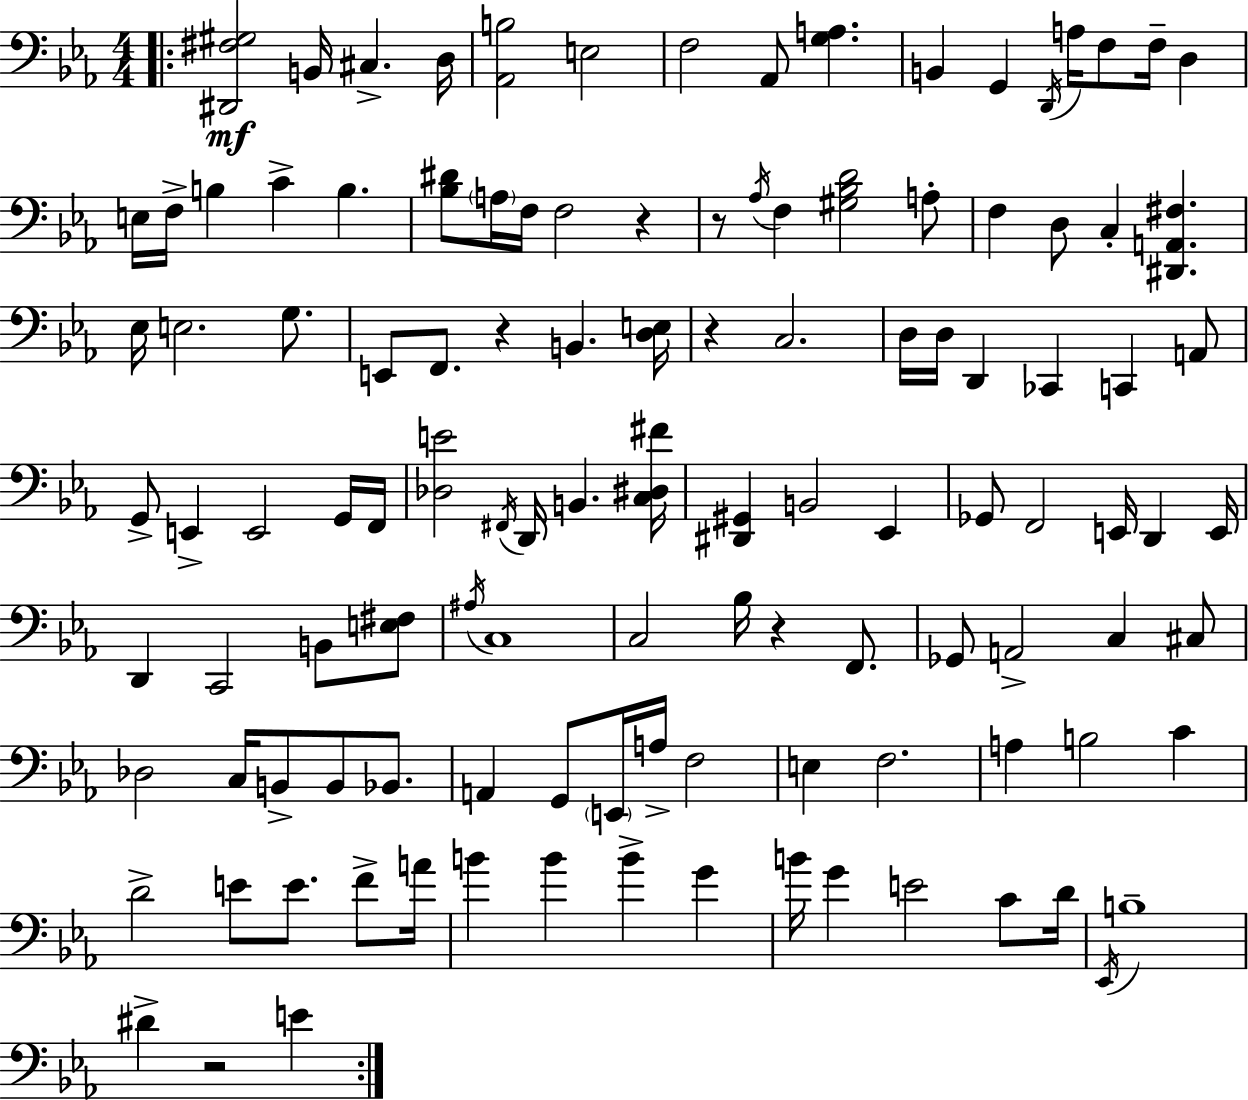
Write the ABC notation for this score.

X:1
T:
M:4/4
L:1/8
K:Eb clef=bass
|: !mf![^D,,^F,^G,]4 =B,,/2 !accent!^C,3 =D,/2 | [A,,=B,]4 =E,4 | F,4 A,, [G,=A,]3 | =B,,2 G,,2 {/D,,/2} =A,/2 F, !tenuto!F,/2 D,2 |
=E,/2 !accent!F,/2 =B,2 !accent!C2 =B,3 | [B,^D] =A,/2 F,/2 F,4 z2 | z {/A,/2} F,2 [^G,B,D]4 .=A, | F,2 D, .C,2 [^D,,=A,,^F,]3 |
E,/2 =E,6 G,3/2 | =E,, F,,3/2 z2 =B,,3 [D,=E,]/2 | z2 C,6 | D,/2 D,/2 D,,2 _C,,2 =C,,2 =A,, |
!accent!G,, !accent!=E,,2 =E,,4 G,,/2 F,,/2 | [_D,=E]4 {/^F,,/2} =D,,/2 =B,,3 [C,^D,^F]/2 | [^D,,^G,,]2 =B,,4 E,,2 | _G,, F,,4 =E,,/2 D,,2 =E,,/2 |
D,,2 C,,4 =B,, [=E,^F,] | {/^A,/2} C,8 | C,4 B,/2 z2 F,,3/2 | _G,, !accent!=A,,4 C,2 ^C, |
_D,4 C,/2 !accent!=B,, =B,, _B,,3/2 | =A,,2 G,, =E,,/2 !accent!=A,/2 F,4 | =E,2 F,6 | =A,2 =B,4 C2 |
!accent!D4 =E =E3/2 !accent!F =A/2 | =B2 =B2 !accent!=B2 G2 | =B/2 G2 =E4 C D/2 | {/E,,/2} !tenuto!=B,8 |
!accent!^D2 z4 =E2 :|